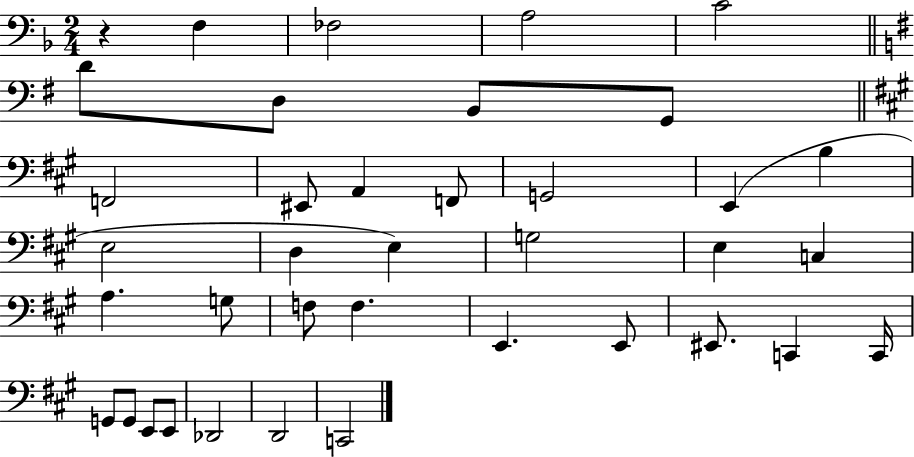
{
  \clef bass
  \numericTimeSignature
  \time 2/4
  \key f \major
  r4 f4 | fes2 | a2 | c'2 | \break \bar "||" \break \key g \major d'8 d8 b,8 g,8 | \bar "||" \break \key a \major f,2 | eis,8 a,4 f,8 | g,2 | e,4( b4 | \break e2 | d4 e4) | g2 | e4 c4 | \break a4. g8 | f8 f4. | e,4. e,8 | eis,8. c,4 c,16 | \break g,8 g,8 e,8 e,8 | des,2 | d,2 | c,2 | \break \bar "|."
}